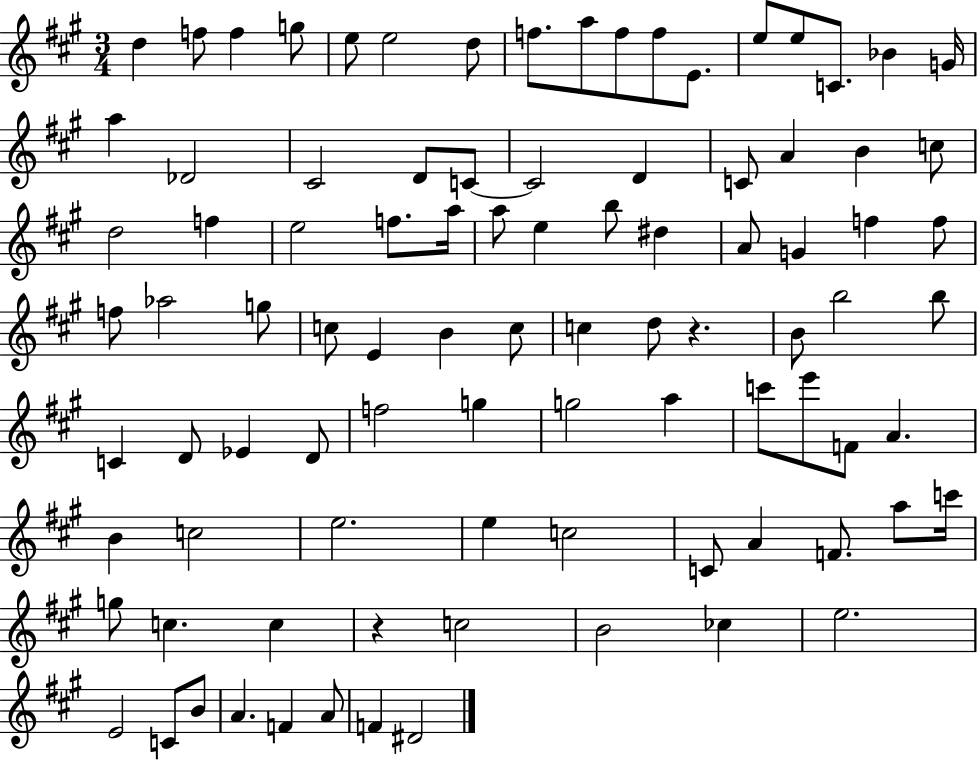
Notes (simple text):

D5/q F5/e F5/q G5/e E5/e E5/h D5/e F5/e. A5/e F5/e F5/e E4/e. E5/e E5/e C4/e. Bb4/q G4/s A5/q Db4/h C#4/h D4/e C4/e C4/h D4/q C4/e A4/q B4/q C5/e D5/h F5/q E5/h F5/e. A5/s A5/e E5/q B5/e D#5/q A4/e G4/q F5/q F5/e F5/e Ab5/h G5/e C5/e E4/q B4/q C5/e C5/q D5/e R/q. B4/e B5/h B5/e C4/q D4/e Eb4/q D4/e F5/h G5/q G5/h A5/q C6/e E6/e F4/e A4/q. B4/q C5/h E5/h. E5/q C5/h C4/e A4/q F4/e. A5/e C6/s G5/e C5/q. C5/q R/q C5/h B4/h Cb5/q E5/h. E4/h C4/e B4/e A4/q. F4/q A4/e F4/q D#4/h